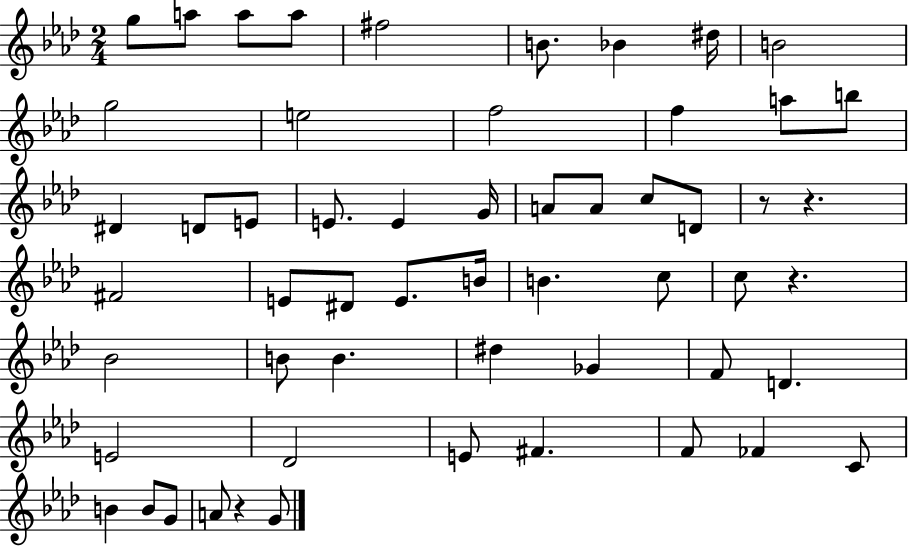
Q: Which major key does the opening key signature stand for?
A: Ab major